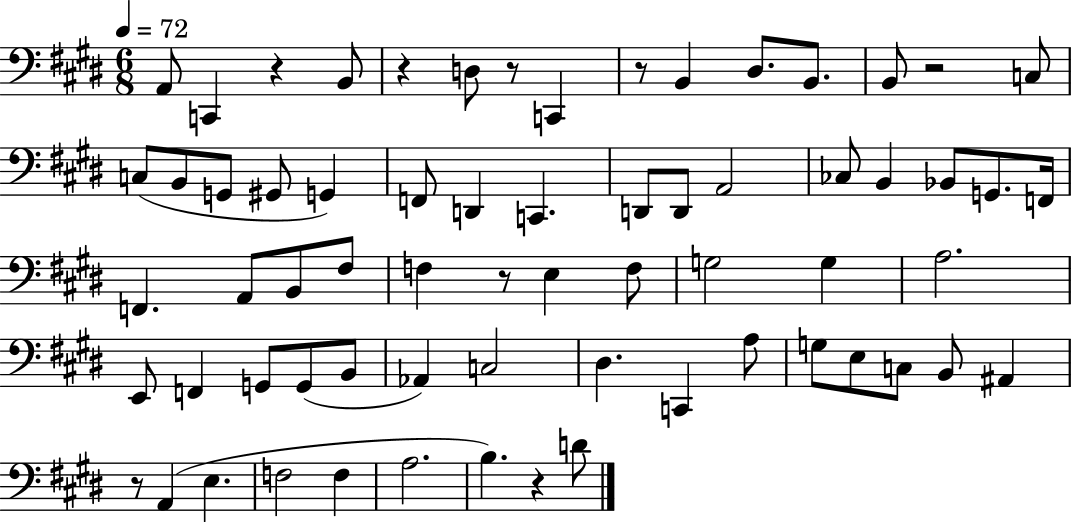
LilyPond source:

{
  \clef bass
  \numericTimeSignature
  \time 6/8
  \key e \major
  \tempo 4 = 72
  a,8 c,4 r4 b,8 | r4 d8 r8 c,4 | r8 b,4 dis8. b,8. | b,8 r2 c8 | \break c8( b,8 g,8 gis,8 g,4) | f,8 d,4 c,4. | d,8 d,8 a,2 | ces8 b,4 bes,8 g,8. f,16 | \break f,4. a,8 b,8 fis8 | f4 r8 e4 f8 | g2 g4 | a2. | \break e,8 f,4 g,8 g,8( b,8 | aes,4) c2 | dis4. c,4 a8 | g8 e8 c8 b,8 ais,4 | \break r8 a,4( e4. | f2 f4 | a2. | b4.) r4 d'8 | \break \bar "|."
}